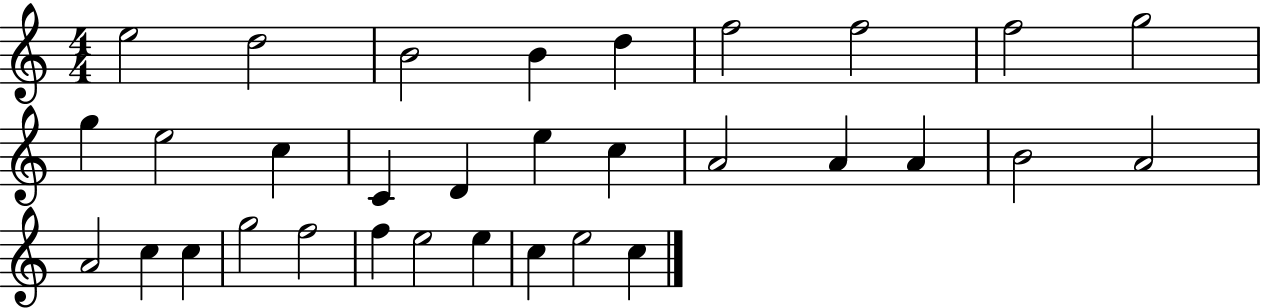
E5/h D5/h B4/h B4/q D5/q F5/h F5/h F5/h G5/h G5/q E5/h C5/q C4/q D4/q E5/q C5/q A4/h A4/q A4/q B4/h A4/h A4/h C5/q C5/q G5/h F5/h F5/q E5/h E5/q C5/q E5/h C5/q